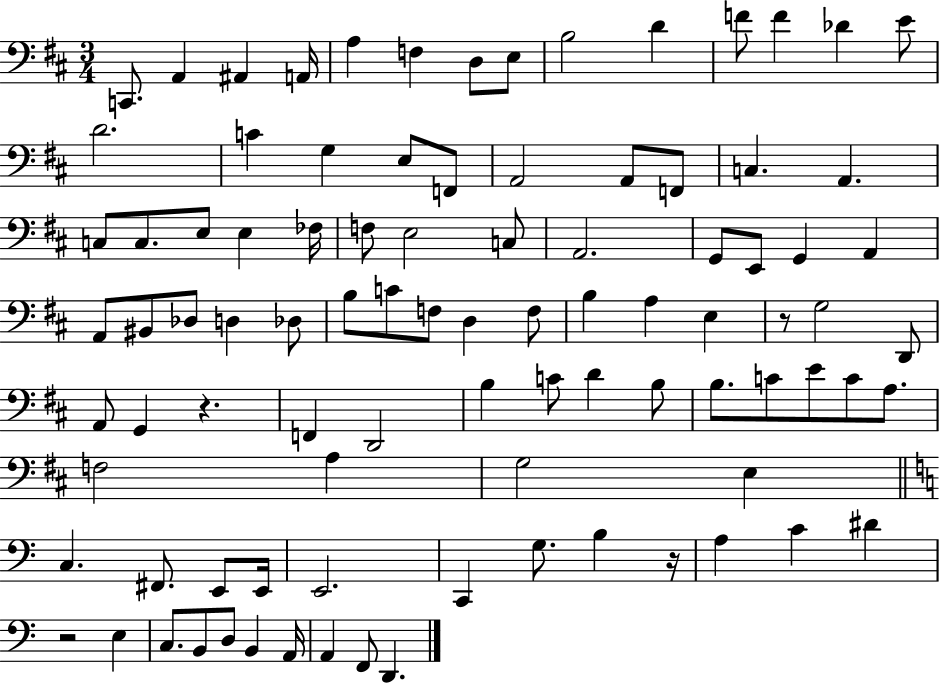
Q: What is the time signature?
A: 3/4